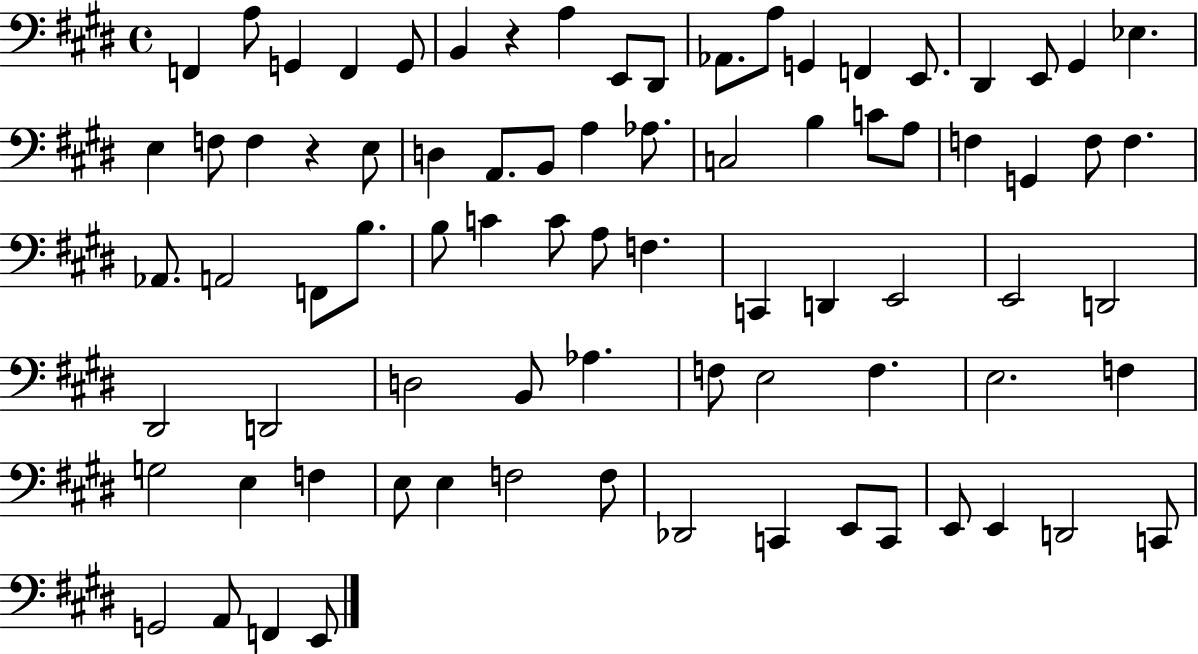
F2/q A3/e G2/q F2/q G2/e B2/q R/q A3/q E2/e D#2/e Ab2/e. A3/e G2/q F2/q E2/e. D#2/q E2/e G#2/q Eb3/q. E3/q F3/e F3/q R/q E3/e D3/q A2/e. B2/e A3/q Ab3/e. C3/h B3/q C4/e A3/e F3/q G2/q F3/e F3/q. Ab2/e. A2/h F2/e B3/e. B3/e C4/q C4/e A3/e F3/q. C2/q D2/q E2/h E2/h D2/h D#2/h D2/h D3/h B2/e Ab3/q. F3/e E3/h F3/q. E3/h. F3/q G3/h E3/q F3/q E3/e E3/q F3/h F3/e Db2/h C2/q E2/e C2/e E2/e E2/q D2/h C2/e G2/h A2/e F2/q E2/e